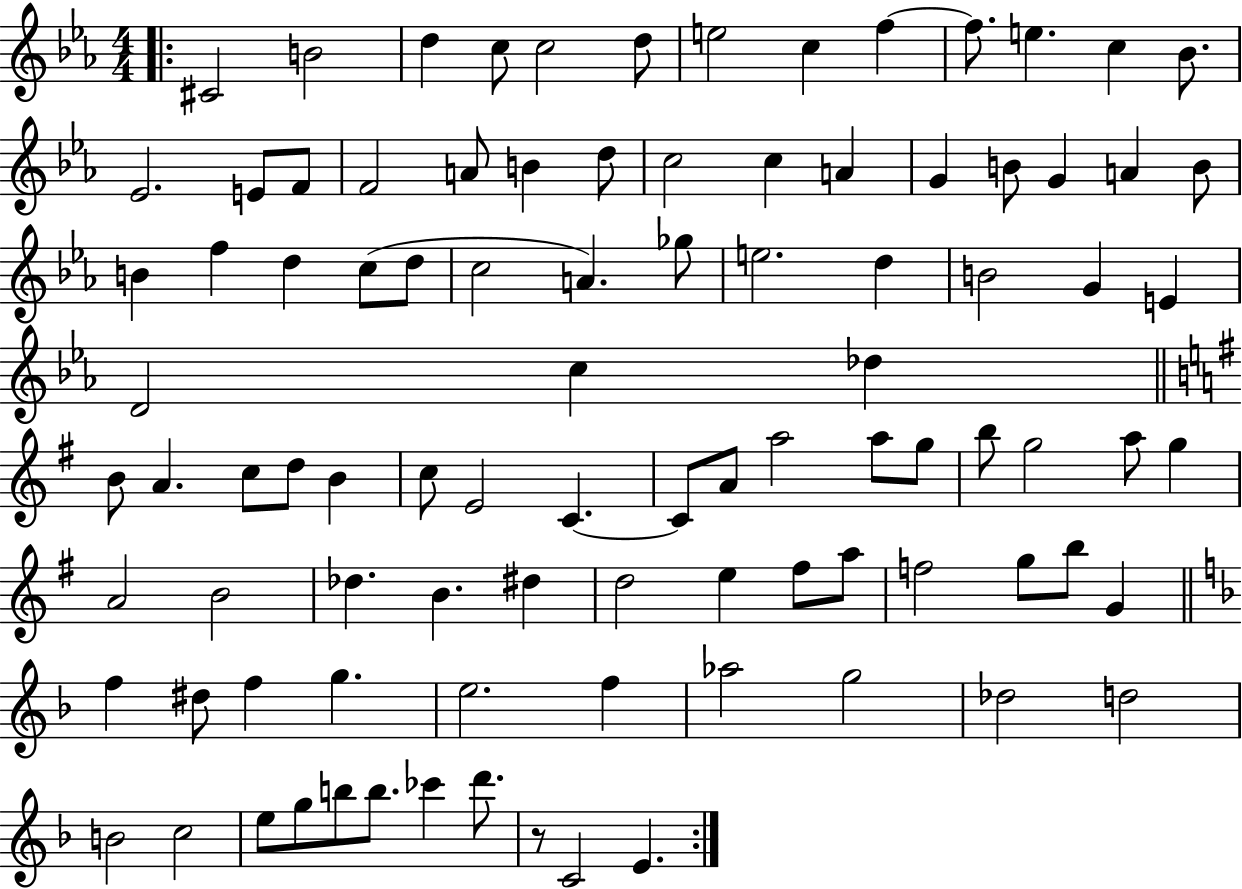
C#4/h B4/h D5/q C5/e C5/h D5/e E5/h C5/q F5/q F5/e. E5/q. C5/q Bb4/e. Eb4/h. E4/e F4/e F4/h A4/e B4/q D5/e C5/h C5/q A4/q G4/q B4/e G4/q A4/q B4/e B4/q F5/q D5/q C5/e D5/e C5/h A4/q. Gb5/e E5/h. D5/q B4/h G4/q E4/q D4/h C5/q Db5/q B4/e A4/q. C5/e D5/e B4/q C5/e E4/h C4/q. C4/e A4/e A5/h A5/e G5/e B5/e G5/h A5/e G5/q A4/h B4/h Db5/q. B4/q. D#5/q D5/h E5/q F#5/e A5/e F5/h G5/e B5/e G4/q F5/q D#5/e F5/q G5/q. E5/h. F5/q Ab5/h G5/h Db5/h D5/h B4/h C5/h E5/e G5/e B5/e B5/e. Cb6/q D6/e. R/e C4/h E4/q.